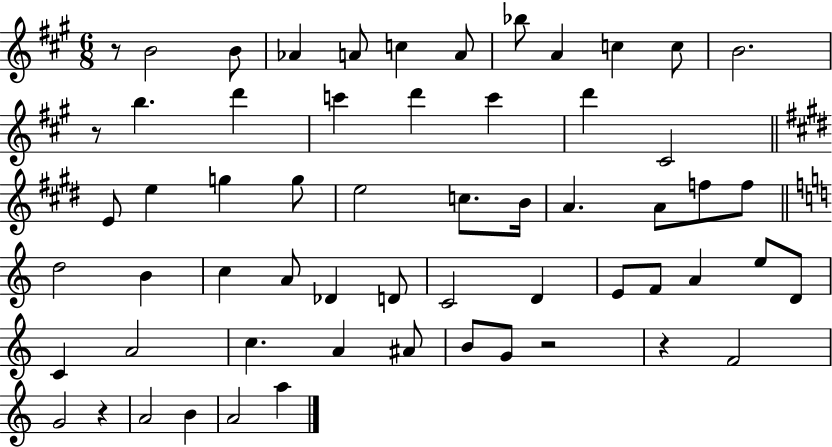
{
  \clef treble
  \numericTimeSignature
  \time 6/8
  \key a \major
  r8 b'2 b'8 | aes'4 a'8 c''4 a'8 | bes''8 a'4 c''4 c''8 | b'2. | \break r8 b''4. d'''4 | c'''4 d'''4 c'''4 | d'''4 cis'2 | \bar "||" \break \key e \major e'8 e''4 g''4 g''8 | e''2 c''8. b'16 | a'4. a'8 f''8 f''8 | \bar "||" \break \key a \minor d''2 b'4 | c''4 a'8 des'4 d'8 | c'2 d'4 | e'8 f'8 a'4 e''8 d'8 | \break c'4 a'2 | c''4. a'4 ais'8 | b'8 g'8 r2 | r4 f'2 | \break g'2 r4 | a'2 b'4 | a'2 a''4 | \bar "|."
}